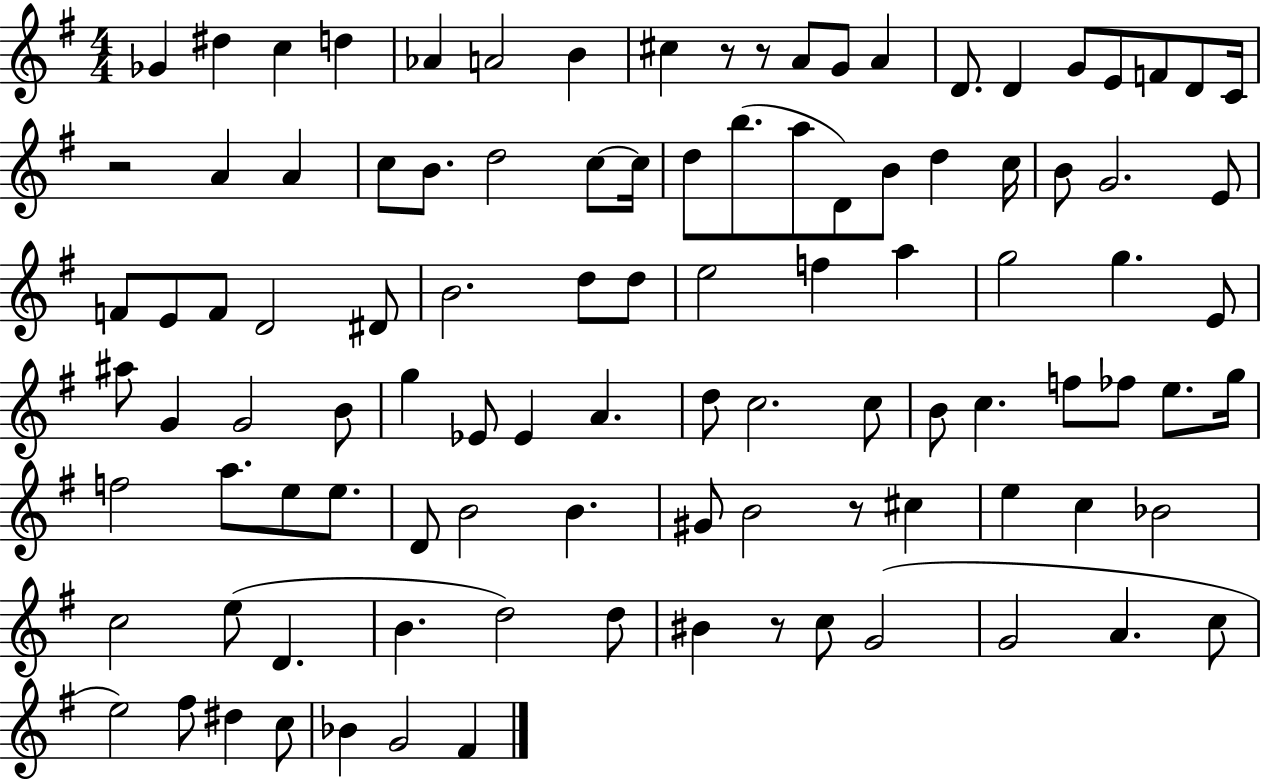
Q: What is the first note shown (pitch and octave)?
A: Gb4